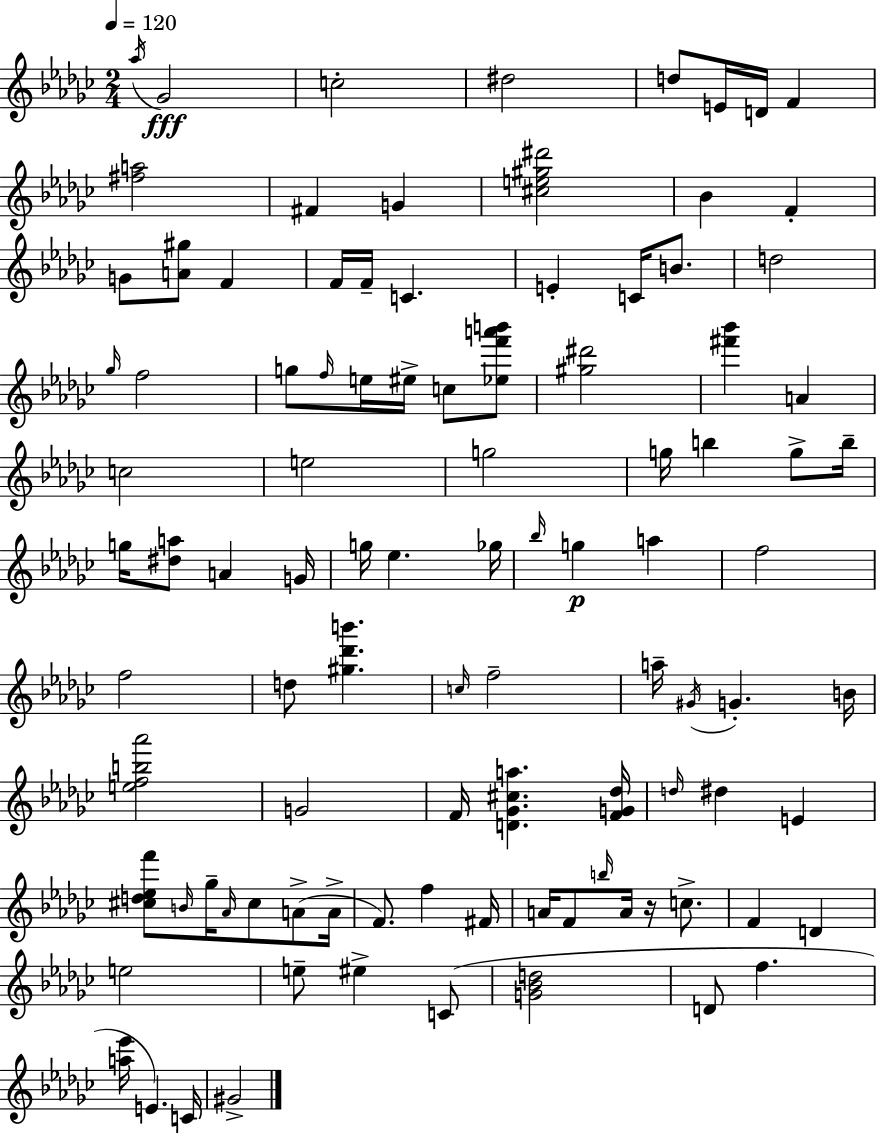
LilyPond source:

{
  \clef treble
  \numericTimeSignature
  \time 2/4
  \key ees \minor
  \tempo 4 = 120
  \acciaccatura { aes''16 }\fff ges'2 | c''2-. | dis''2 | d''8 e'16 d'16 f'4 | \break <fis'' a''>2 | fis'4 g'4 | <cis'' e'' gis'' dis'''>2 | bes'4 f'4-. | \break g'8 <a' gis''>8 f'4 | f'16 f'16-- c'4. | e'4-. c'16 b'8. | d''2 | \break \grace { ges''16 } f''2 | g''8 \grace { f''16 } e''16 eis''16-> c''8 <ees'' f''' a''' b'''>8 | <gis'' dis'''>2 | <fis''' bes'''>4 a'4 | \break c''2 | e''2 | g''2 | g''16 b''4 g''8-> b''16-- | \break g''16 <dis'' a''>8 a'4 g'16 | g''16 ees''4. ges''16 | \grace { bes''16 }\p g''4 a''4 | f''2 | \break f''2 | d''8 <gis'' des''' b'''>4. | \grace { c''16 } f''2-- | a''16-- \acciaccatura { gis'16 } g'4.-. b'16 | \break <e'' f'' b'' aes'''>2 | g'2 | f'16 <d' ges' cis'' a''>4. <f' g' des''>16 | \grace { d''16 } dis''4 e'4 | \break <cis'' d'' ees'' f'''>8 \grace { b'16 } ges''16-- \grace { aes'16 } cis''8 a'8->( a'16-> | f'8.) f''4 fis'16 | a'16 f'8 \grace { b''16 } a'16 r16 c''8.-> | f'4 d'4 | \break e''2 | e''8-- eis''4-> c'8( | <g' bes' d''>2 | d'8 f''4. | \break <a'' ees'''>16 e'4.) c'16 | gis'2-> | \bar "|."
}